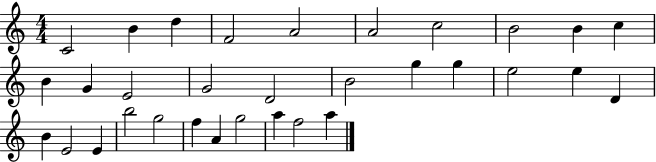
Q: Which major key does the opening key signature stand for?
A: C major